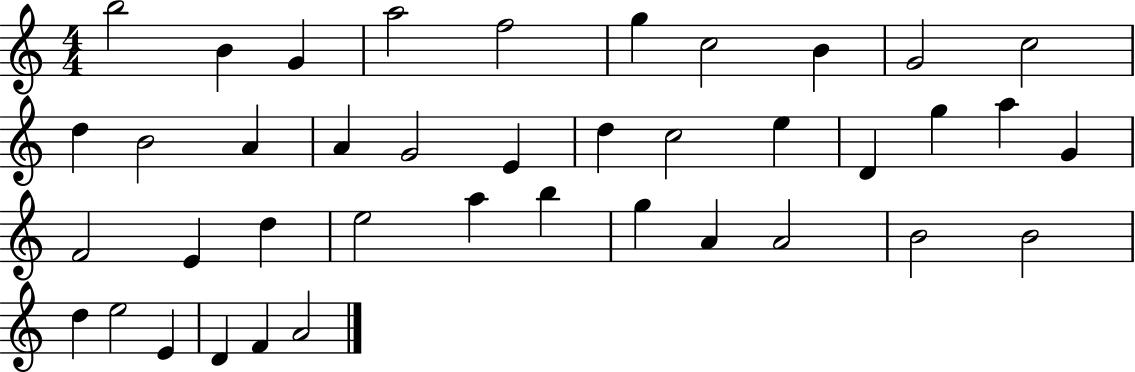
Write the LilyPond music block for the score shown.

{
  \clef treble
  \numericTimeSignature
  \time 4/4
  \key c \major
  b''2 b'4 g'4 | a''2 f''2 | g''4 c''2 b'4 | g'2 c''2 | \break d''4 b'2 a'4 | a'4 g'2 e'4 | d''4 c''2 e''4 | d'4 g''4 a''4 g'4 | \break f'2 e'4 d''4 | e''2 a''4 b''4 | g''4 a'4 a'2 | b'2 b'2 | \break d''4 e''2 e'4 | d'4 f'4 a'2 | \bar "|."
}